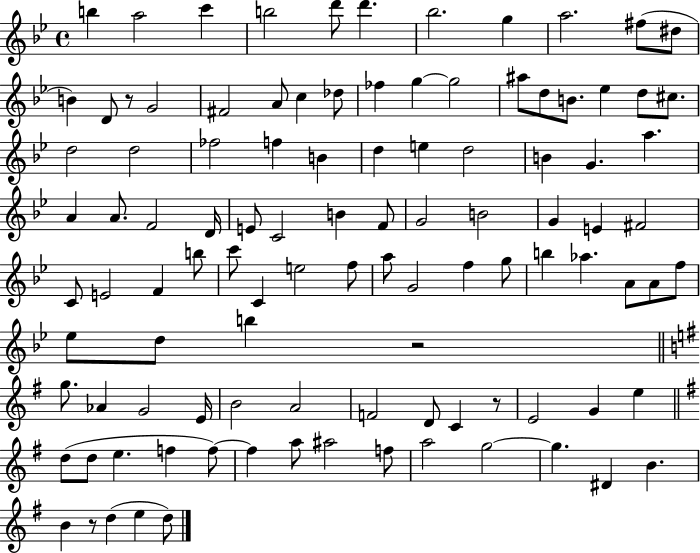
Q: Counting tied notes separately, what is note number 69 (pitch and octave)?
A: Eb5